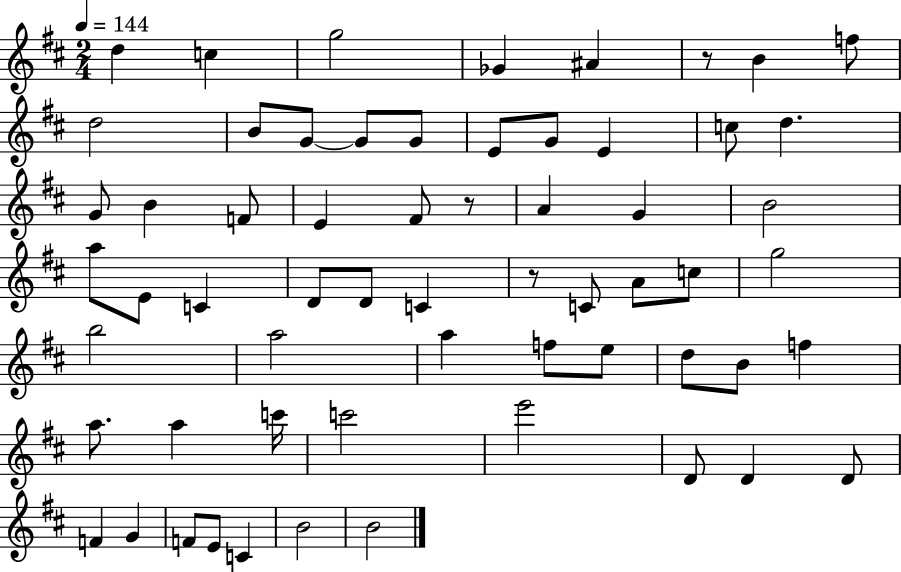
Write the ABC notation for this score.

X:1
T:
M:2/4
L:1/8
Q:1/4=144
K:D
d2 =c2 | g4 | _G2 ^A2 | z B2 =f |
d4 | B G- G G | E G E2 | =c d3 |
G B2 =F | E2 F z | A2 G2 | B4 |
a E =C2 | D D =C2 | z =C A =c | g4 |
b4 | a4 | a2 =f e | d B =f2 |
a3/2 a2 =c'/2 | =c'4 | e'4 | D D2 D |
=F2 G2 | =F E =C2 | B4 | B4 |]